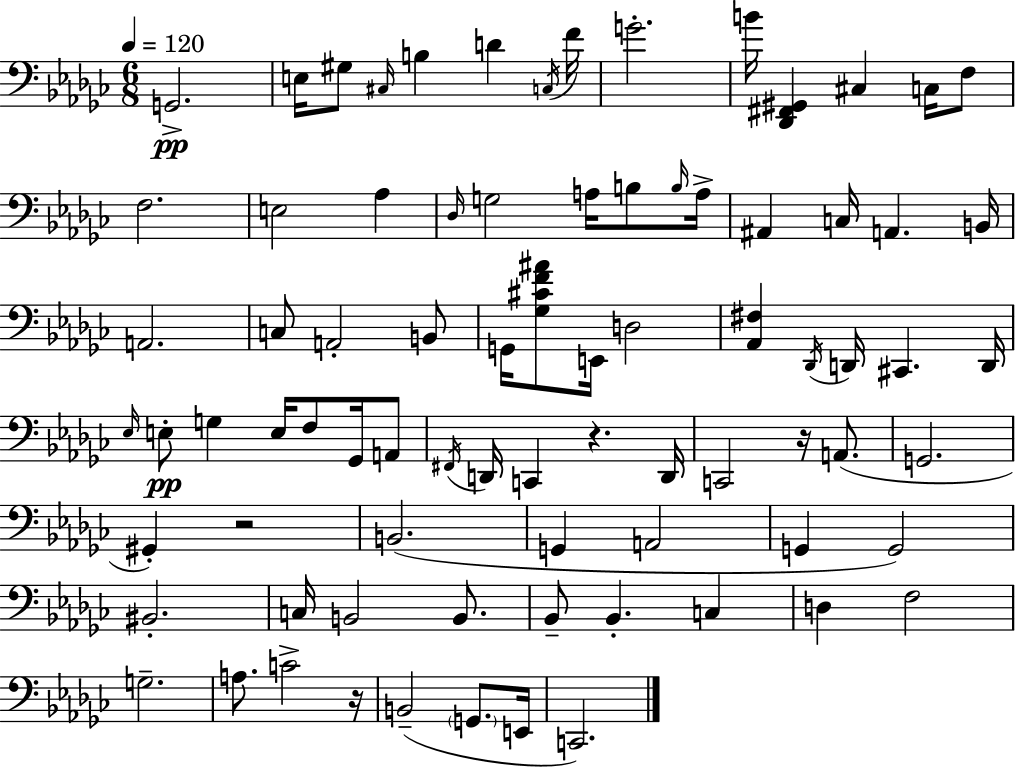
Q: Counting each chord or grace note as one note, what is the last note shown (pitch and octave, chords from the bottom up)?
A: C2